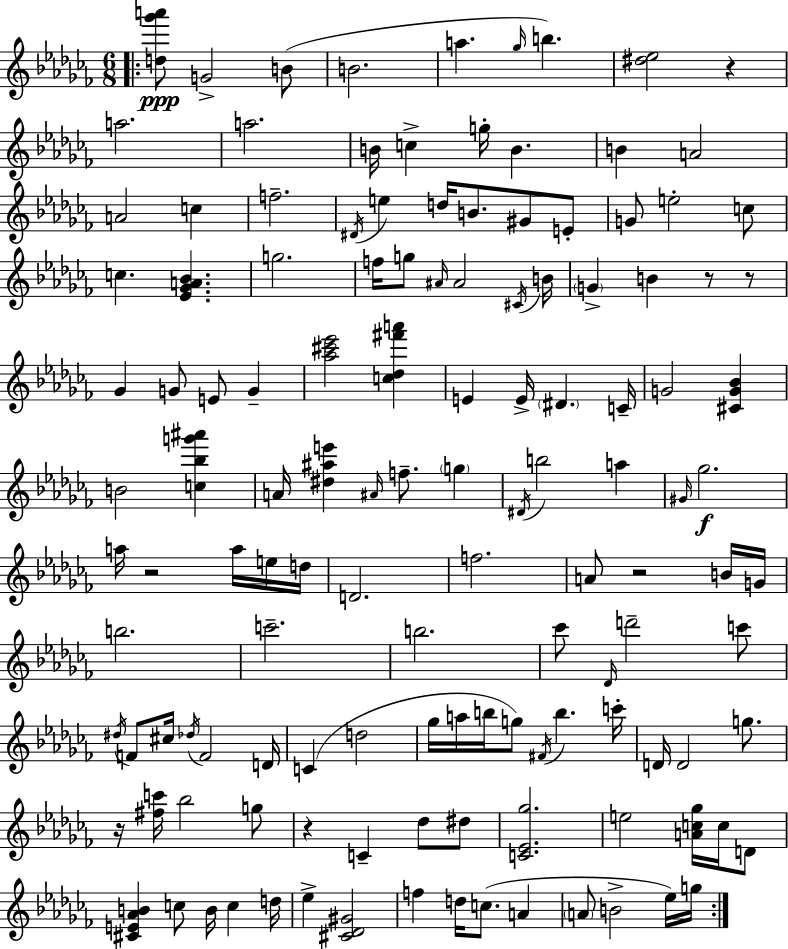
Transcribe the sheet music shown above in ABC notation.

X:1
T:
M:6/8
L:1/8
K:Abm
|: !ppp![=dg'=a'] !accent!=G4 (=B | =B6 | =a3 {g/2} =b3) | [^de]4 z2 |
=a6 | =a6 | =B/2 !accent!=c2 .=g/2 =B3 | =B2 =A4 |
=A4 =c2 | !tenuto!=f6 | {/^D/2} =e2 =d/2 =B3/2 ^G .=E | =G .=e4 =c |
=c3 [EG=AB]3 | =g6 | =f/2 =g {^A/2} ^A4 {/^C/2} =B/2 | !accent!=G2 =B2 z z |
G2 =G =E !tenuto!=G2 | [a^c'e']4 [=cd^f'=a']2 | =E2 !accent!=E/2 ^D3 !tenuto!=C/2 | =G4 [^C=GB]2 |
=B4 [=c_b=g'^a']2 | =A/2 [^d^a=e']2 {^A/2} !tenuto!=f3/2 =g2 | {/^D/2} =b4 =a2 | {^G/2} !f!_g6 |
=a/2 z4 =a/2 =e/2 =d/2 | =D6 | =f6 | =A z4 =B/2 =G/2 |
=b6 | !tenuto!=c'6 | =b6 | c' {D/2} !tenuto!=d'4 =c' |
{/^d/2} =F ^c/2 {/_d/2} =F4 =D/2 | (=C2 =d4 | g/2 =a/2 =b/2 =g) {/^F/2} =b3 .=c'/2 | =D/2 =D4 =g3/2 |
z/2 [^f=c']/2 b4 =g | z2 !tenuto!=C2 d ^d | [=CEg]6 | =e4 [=A=cg]/2 =c/2 =D |
[^C=EA=B]2 =c =B/2 =c2 =d/2 | !accent!e2 [^CD^G]4 | =f2 =d/2 (=c3/2 =A2 | =A !accent!=B4 e/2) =g/2 :|